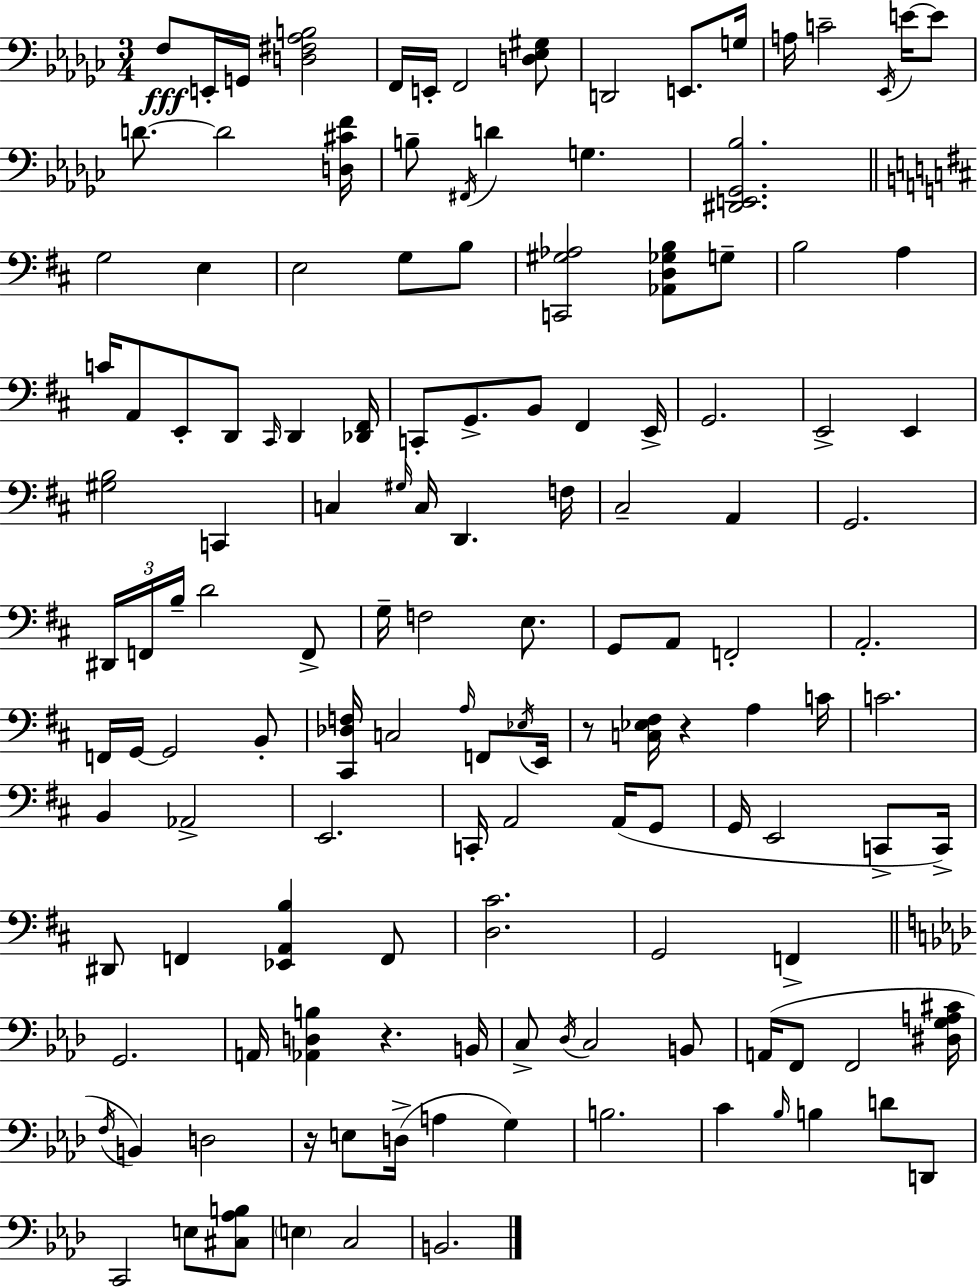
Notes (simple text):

F3/e E2/s G2/s [D3,F#3,Ab3,B3]/h F2/s E2/s F2/h [D3,Eb3,G#3]/e D2/h E2/e. G3/s A3/s C4/h {Eb2/s} E4/s E4/e D4/e. D4/h [D3,C#4,F4]/s B3/e {F#2/s} D4/q G3/q. [D#2,E2,Gb2,Bb3]/h. G3/h E3/q E3/h G3/e B3/e [C2,G#3,Ab3]/h [Ab2,D3,Gb3,B3]/e G3/e B3/h A3/q C4/s A2/e E2/e D2/e {C#2/s} D2/q [Db2,F#2]/s C2/e G2/e. B2/e F#2/q E2/s G2/h. E2/h E2/q [G#3,B3]/h C2/q C3/q {G#3/s} C3/s D2/q. F3/s C#3/h A2/q G2/h. 3(D#2/s F2/s B3/s) D4/h F2/e G3/s F3/h E3/e. G2/e A2/e F2/h A2/h. F2/s G2/s G2/h B2/e [C#2,Db3,F3]/s C3/h {A3/s} F2/e {Eb3/s} E2/s R/e [C3,Eb3,F#3]/s R/q A3/q C4/s C4/h. B2/q Ab2/h E2/h. C2/s A2/h A2/s G2/e G2/s E2/h C2/e C2/s D#2/e F2/q [Eb2,A2,B3]/q F2/e [D3,C#4]/h. G2/h F2/q G2/h. A2/s [Ab2,D3,B3]/q R/q. B2/s C3/e {Db3/s} C3/h B2/e A2/s F2/e F2/h [D#3,G3,A3,C#4]/s {F3/s} B2/q D3/h R/s E3/e D3/s A3/q G3/q B3/h. C4/q {Bb3/s} B3/q D4/e D2/e C2/h E3/e [C#3,Ab3,B3]/e E3/q C3/h B2/h.